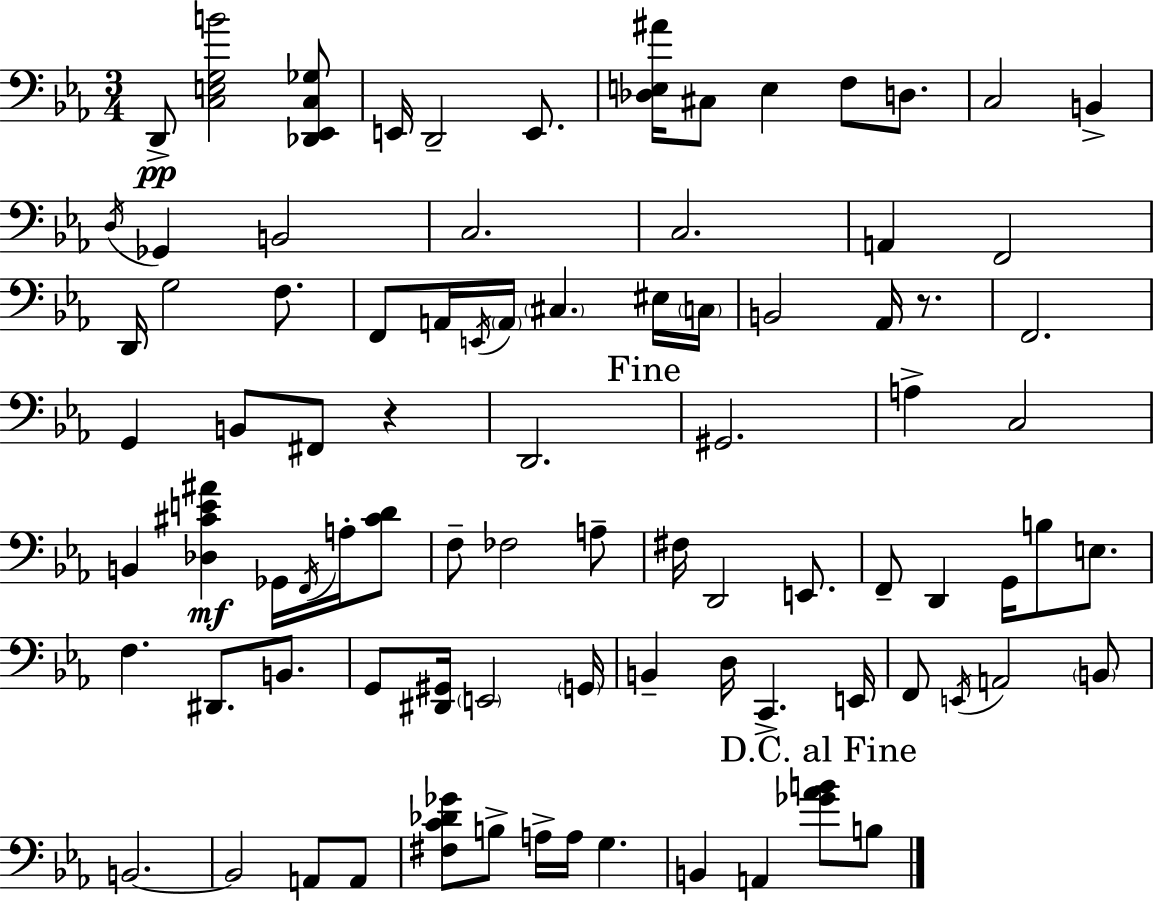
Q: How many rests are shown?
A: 2